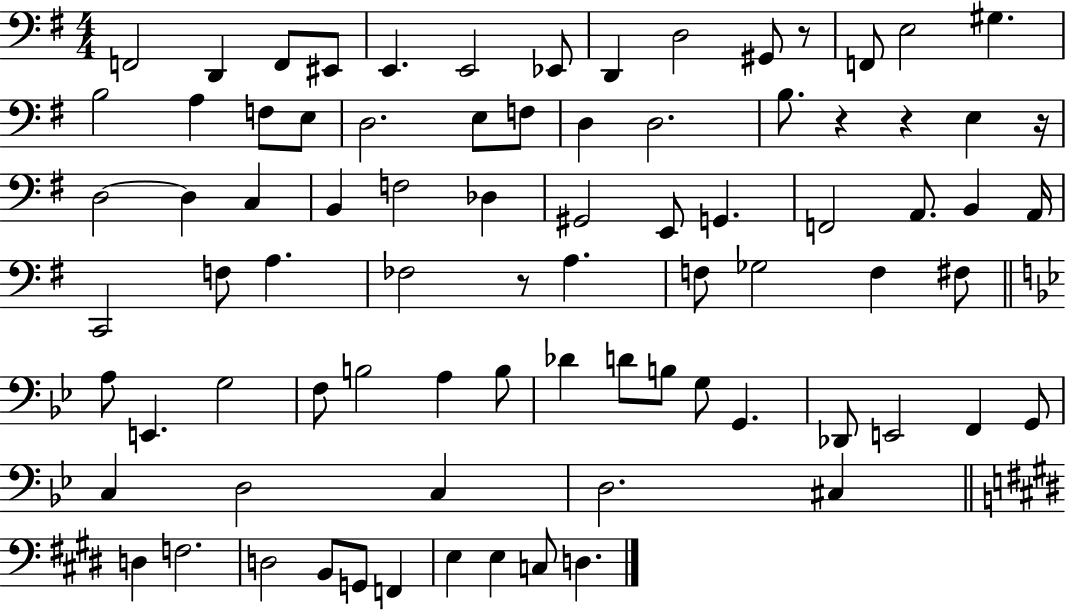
X:1
T:
M:4/4
L:1/8
K:G clef=bass
=F,,4 D,,2 =F,, ^E,, | E,,3 E,,4 _E,, | D,,2 D,4 ^G,, z | =F,, E,4 ^G,3 |
B,4 A,2 =F, E, | D,6 E, =F, | D,2 D,6 | B,3/2 z2 z2 E,2 z/2 |
D,4- D,2 C,2 | B,,2 =F,4 _D,2 | ^G,,4 E,, =G,,3 | =F,,4 A,,3/2 B,,2 A,,/2 |
C,,4 =F, A,3 | _F,4 z A,3 | =F, _G,4 =F,2 ^F, ||
K:Bb clef=bass
A, =E,,3 G,4 | F, =B,4 A,2 =B, | _D2 =D =B, G, G,,3 | _D,, =E,,4 F,,2 G,, |
C,2 D,4 C,2 | D,6 ^C,2 ||
K:E clef=bass
=D,2 =F,6 | =D,4 B,, =G,, =F,,2 | E,2 E,2 =C, =D,3 |]